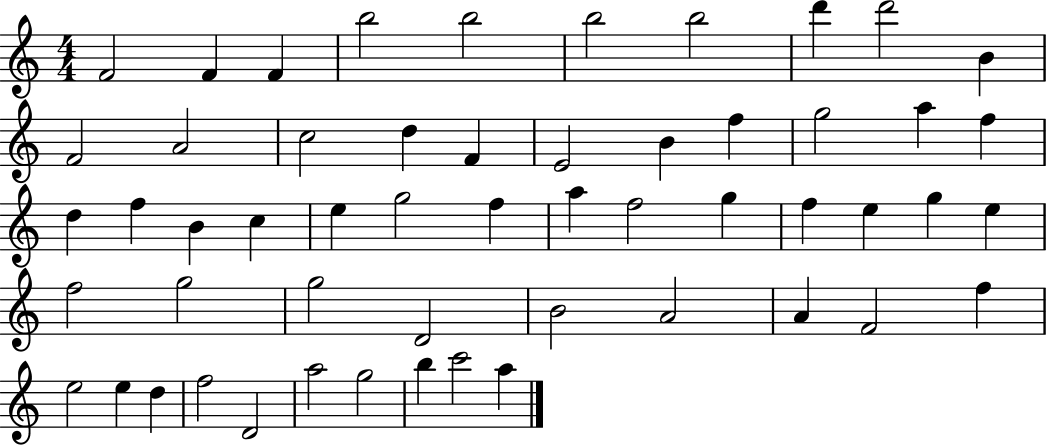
F4/h F4/q F4/q B5/h B5/h B5/h B5/h D6/q D6/h B4/q F4/h A4/h C5/h D5/q F4/q E4/h B4/q F5/q G5/h A5/q F5/q D5/q F5/q B4/q C5/q E5/q G5/h F5/q A5/q F5/h G5/q F5/q E5/q G5/q E5/q F5/h G5/h G5/h D4/h B4/h A4/h A4/q F4/h F5/q E5/h E5/q D5/q F5/h D4/h A5/h G5/h B5/q C6/h A5/q